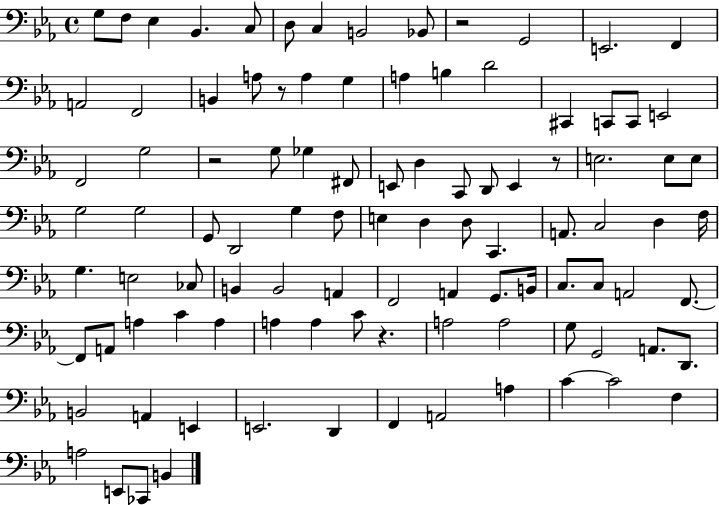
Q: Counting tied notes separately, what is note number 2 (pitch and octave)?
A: F3